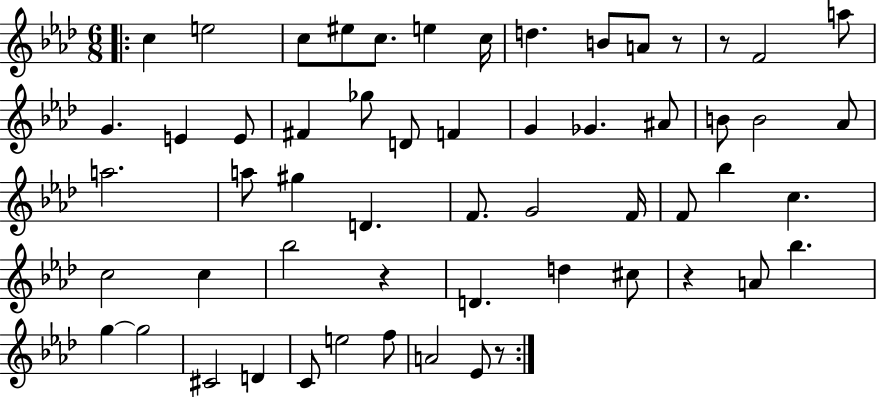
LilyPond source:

{
  \clef treble
  \numericTimeSignature
  \time 6/8
  \key aes \major
  \repeat volta 2 { \bar ".|:" c''4 e''2 | c''8 eis''8 c''8. e''4 c''16 | d''4. b'8 a'8 r8 | r8 f'2 a''8 | \break g'4. e'4 e'8 | fis'4 ges''8 d'8 f'4 | g'4 ges'4. ais'8 | b'8 b'2 aes'8 | \break a''2. | a''8 gis''4 d'4. | f'8. g'2 f'16 | f'8 bes''4 c''4. | \break c''2 c''4 | bes''2 r4 | d'4. d''4 cis''8 | r4 a'8 bes''4. | \break g''4~ g''2 | cis'2 d'4 | c'8 e''2 f''8 | a'2 ees'8 r8 | \break }
}